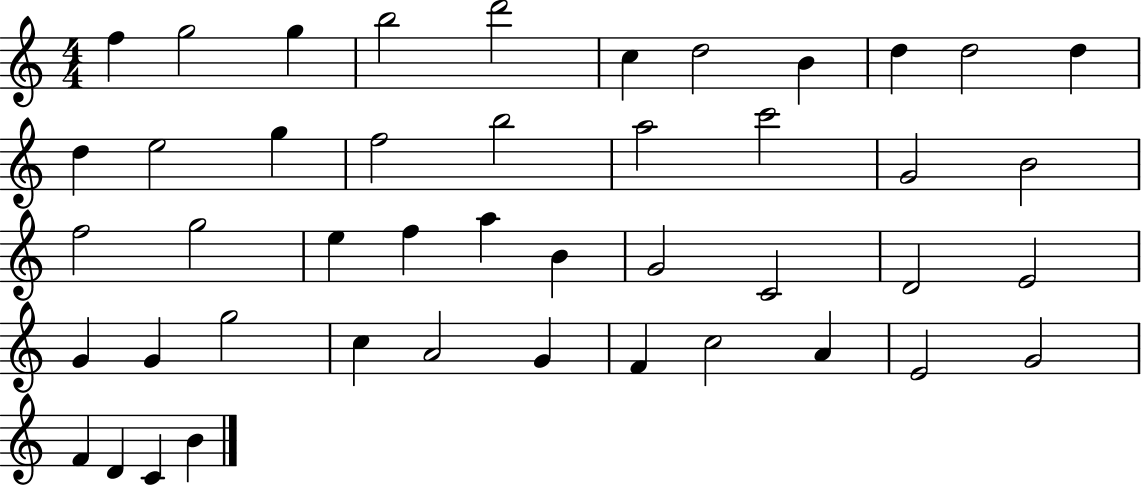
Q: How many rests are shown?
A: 0